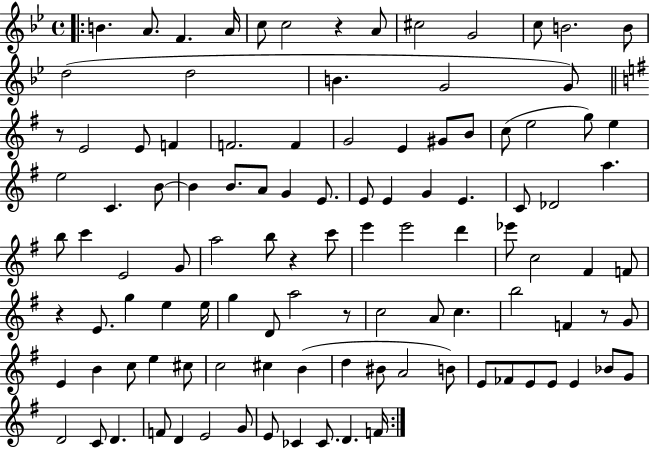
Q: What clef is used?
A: treble